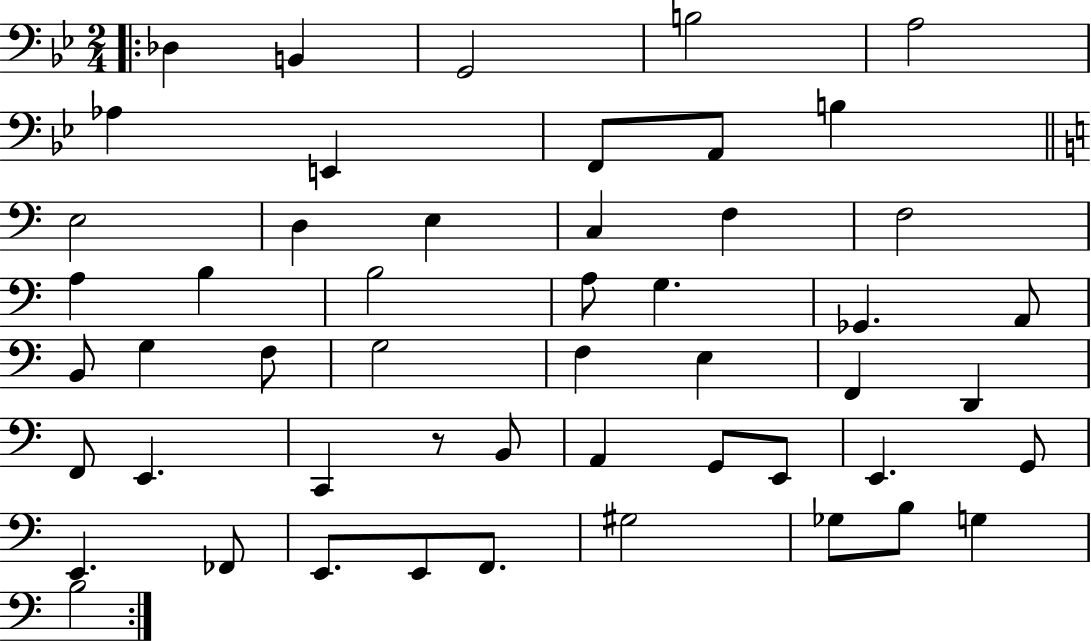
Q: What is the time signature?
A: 2/4